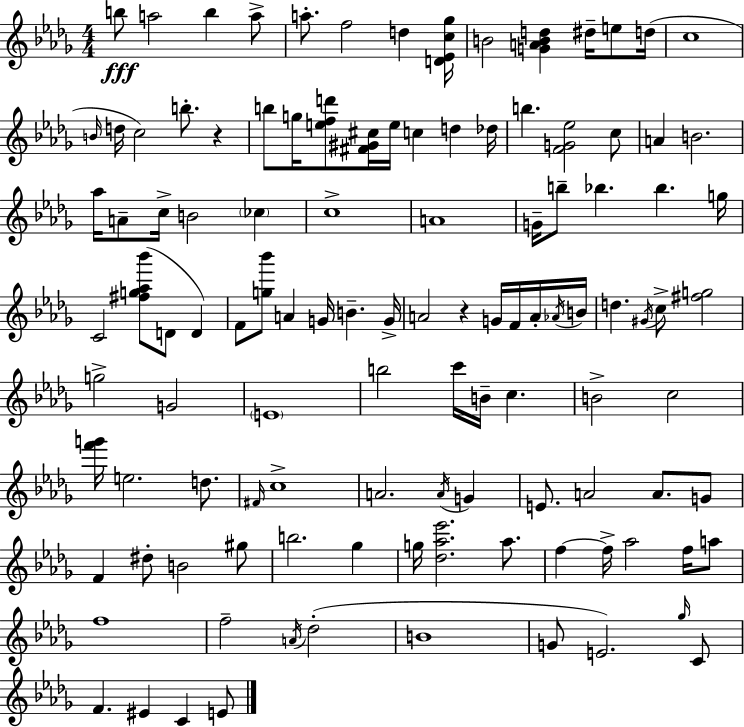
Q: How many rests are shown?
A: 2